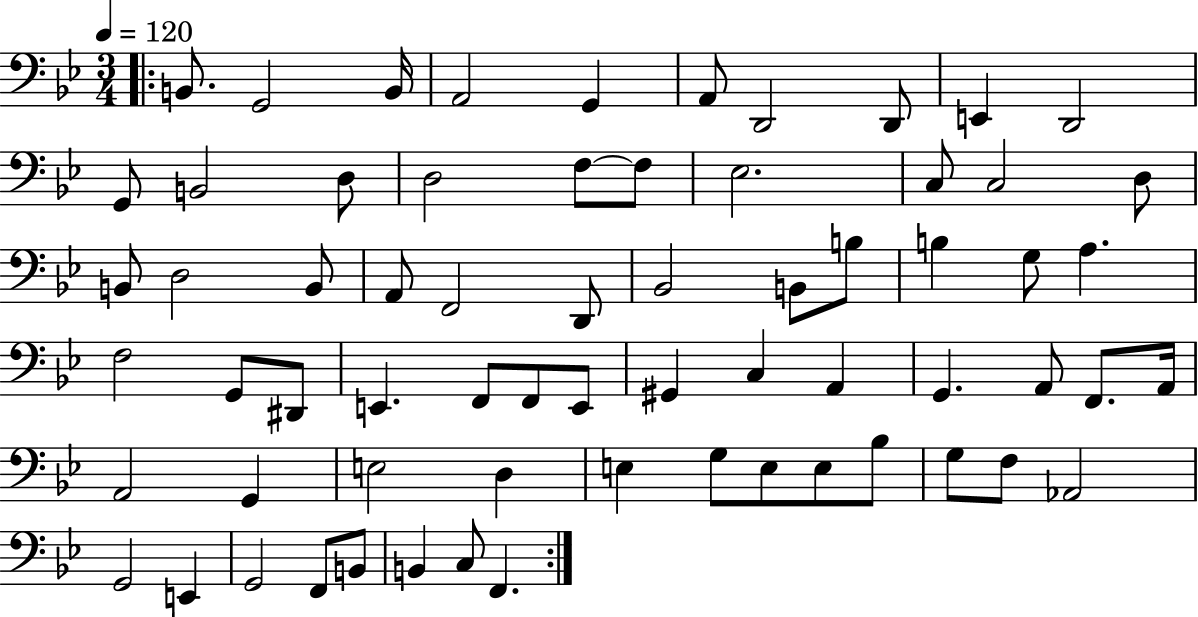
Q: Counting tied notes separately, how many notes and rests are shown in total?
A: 66